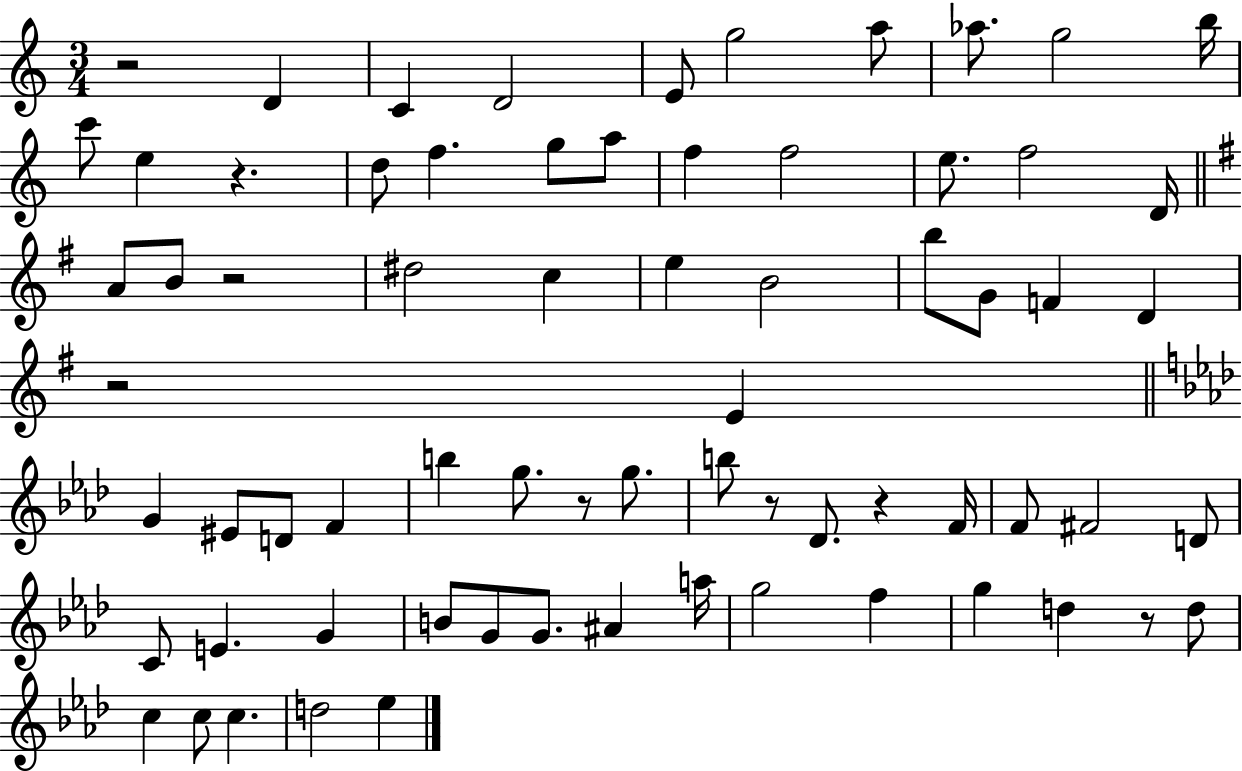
{
  \clef treble
  \numericTimeSignature
  \time 3/4
  \key c \major
  r2 d'4 | c'4 d'2 | e'8 g''2 a''8 | aes''8. g''2 b''16 | \break c'''8 e''4 r4. | d''8 f''4. g''8 a''8 | f''4 f''2 | e''8. f''2 d'16 | \break \bar "||" \break \key g \major a'8 b'8 r2 | dis''2 c''4 | e''4 b'2 | b''8 g'8 f'4 d'4 | \break r2 e'4 | \bar "||" \break \key aes \major g'4 eis'8 d'8 f'4 | b''4 g''8. r8 g''8. | b''8 r8 des'8. r4 f'16 | f'8 fis'2 d'8 | \break c'8 e'4. g'4 | b'8 g'8 g'8. ais'4 a''16 | g''2 f''4 | g''4 d''4 r8 d''8 | \break c''4 c''8 c''4. | d''2 ees''4 | \bar "|."
}